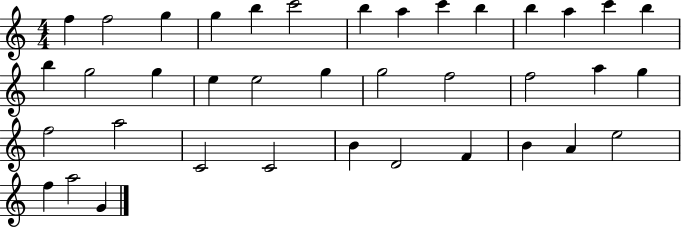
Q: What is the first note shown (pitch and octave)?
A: F5